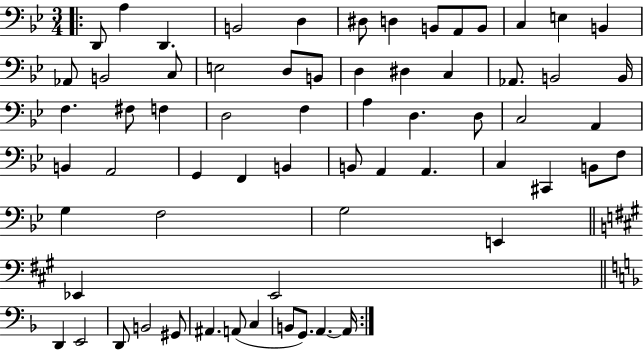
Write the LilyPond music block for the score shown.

{
  \clef bass
  \numericTimeSignature
  \time 3/4
  \key bes \major
  \repeat volta 2 { \bar ".|:" d,8 a4 d,4. | b,2 d4 | dis8 d4 b,8 a,8 b,8 | c4 e4 b,4 | \break aes,8 b,2 c8 | e2 d8 b,8 | d4 dis4 c4 | aes,8. b,2 b,16 | \break f4. fis8 f4 | d2 f4 | a4 d4. d8 | c2 a,4 | \break b,4 a,2 | g,4 f,4 b,4 | b,8 a,4 a,4. | c4 cis,4 b,8 f8 | \break g4 f2 | g2 e,4 | \bar "||" \break \key a \major ees,4 ees,2 | \bar "||" \break \key d \minor d,4 e,2 | d,8 b,2 gis,8 | ais,4. a,8( c4 | b,8 g,8.) a,4.~ a,16 | \break }
}